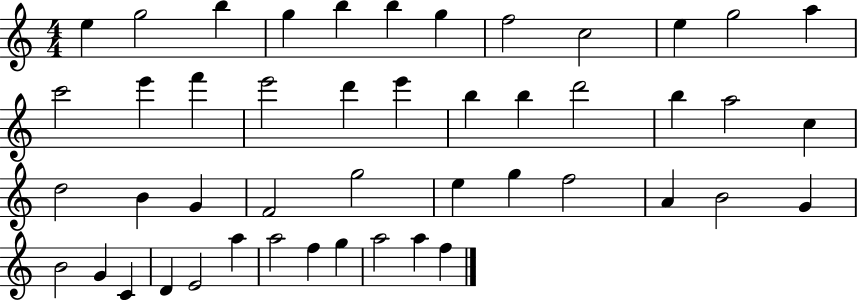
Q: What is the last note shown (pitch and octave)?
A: F5